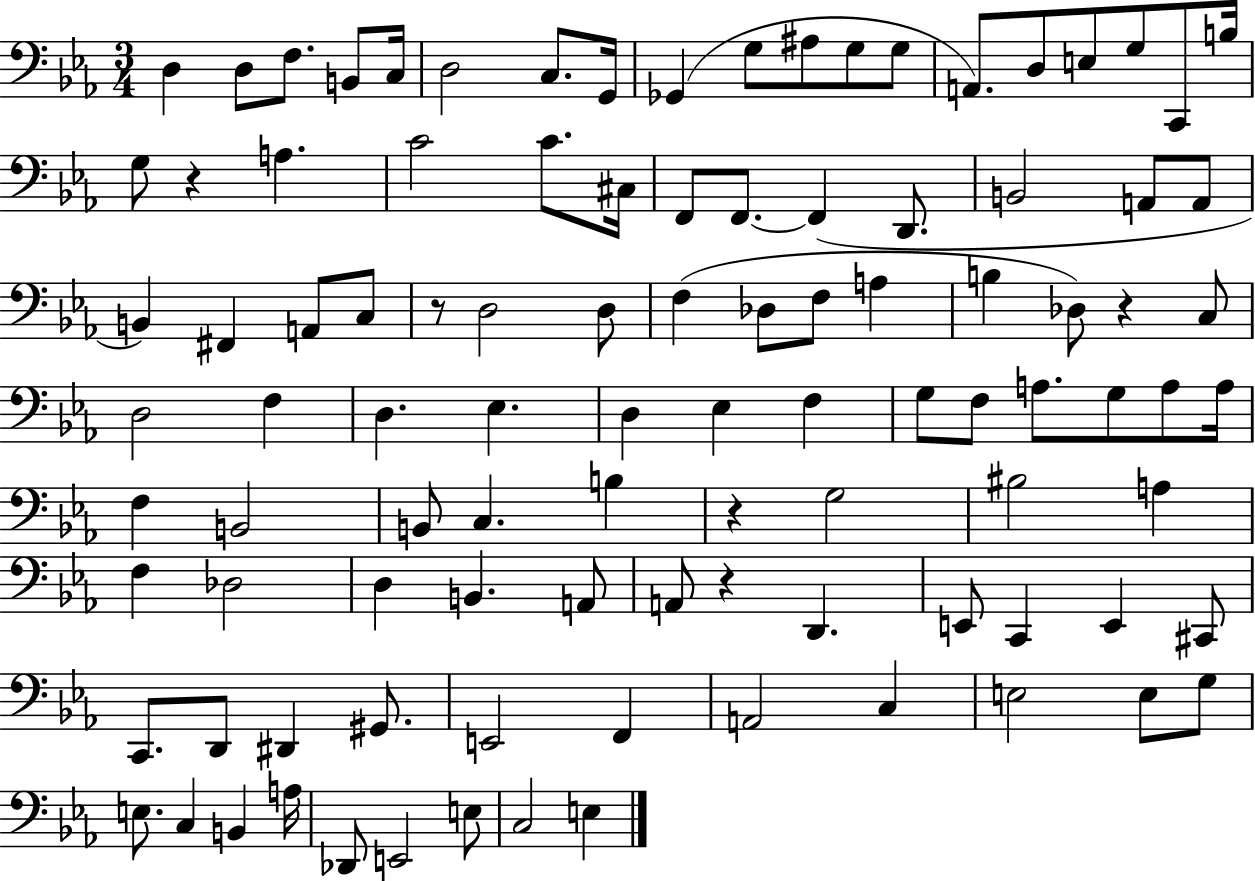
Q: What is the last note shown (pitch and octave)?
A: E3